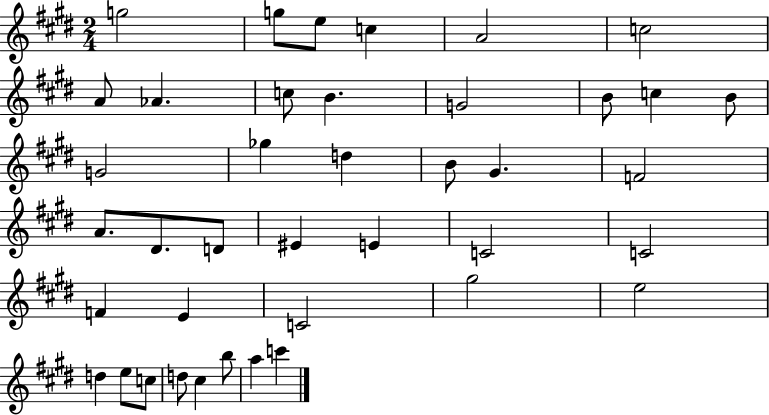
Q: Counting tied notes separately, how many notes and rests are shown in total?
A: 40